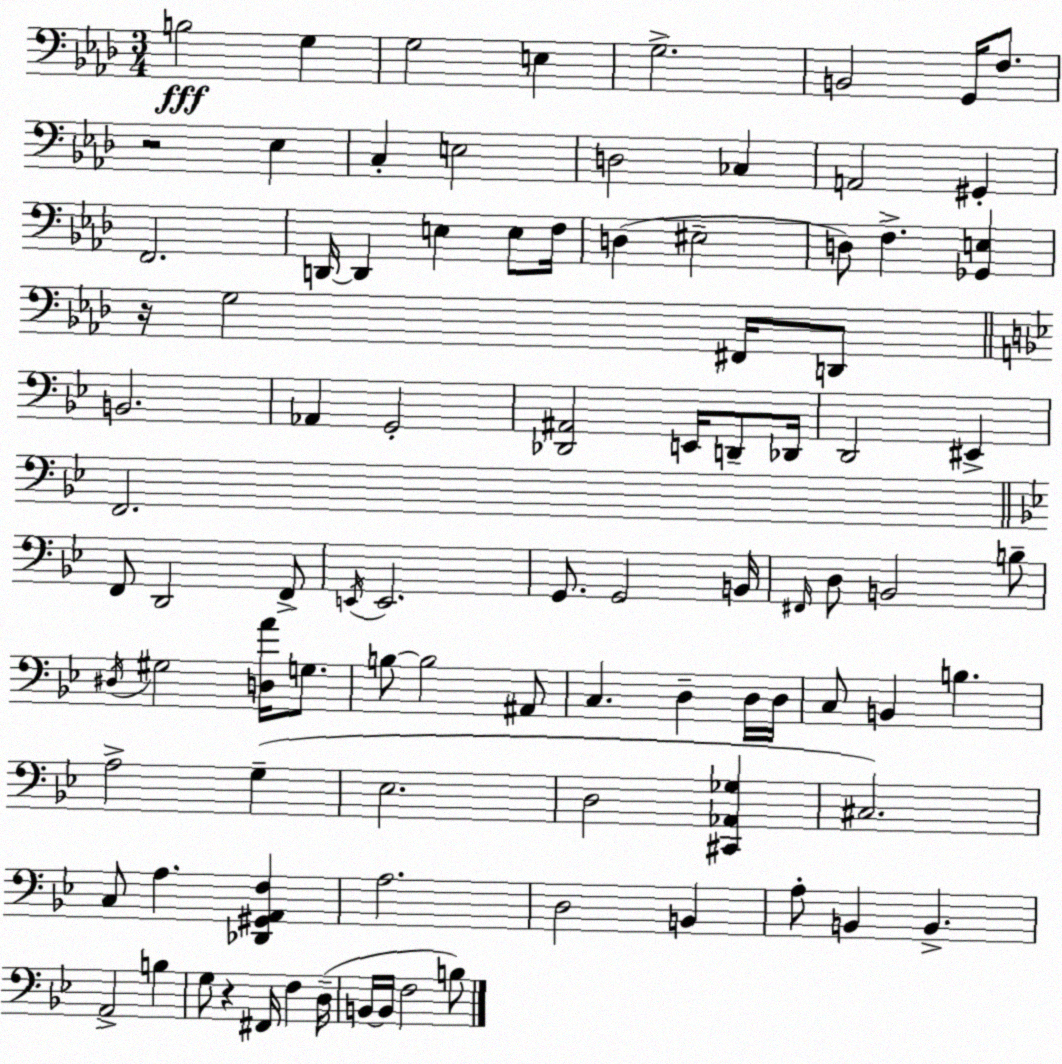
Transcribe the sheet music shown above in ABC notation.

X:1
T:
M:3/4
L:1/8
K:Ab clef=bass
!fff!=B,4 G,2 | G,4 =E,2 | !accent!G,6 | =B,,4 G,,/2 F,3/2 |
z4 E,2 | .C,2 =E,4 | =D,4 _C,2 | =A,,4 .^G,,2 |
F,,6 | =D,,/2- =D,,2 =E,2 =E, F,/2 | (=D,2 !tenuto!^E,4 | =D,) !accent!F,3 [_G,,=E,]2 |
z/2 G,4 ^F,,/2 =D,, ||
K:Gm clef=bass
=B,,6 | _A,,2 .G,,4 | [_D,,^A,,]4 =E,,/2 !tenuto!=D,, _D,,/2 | D,,4 !accent!^E,,2 |
F,,6 ||
K:Bb clef=bass
F,, D,,4 !accent!F,, | {/=E,,/2} =E,,6 | G,,3/2 G,,4 =B,,/2 | {^F,,/2} D, =B,,4 !tenuto!=B, |
{/^D,/2} ^G,4 [=D,A]/2 =G,3/2 | =B,- =B,4 ^A,, | C,3 !tenuto!D,2 D,/2 D,/2 | C, =B,,2 =B,3 |
!accent!A,4 (!tenuto!G,2 | E,6 | D,4 [^C,,_A,,_G,]2 | ^C,6) |
C, A,3 [_D,,^G,,A,,F,]2 | A,6 | D,4 =B,,2 | .A, =B,,2 !accent!=B,,3 |
!accent!A,,4 =B,2 | G, z2 ^F,,/2 =F,2 (!tenuto!D,/2 | =B,,/2- =B,,/2 F,4 =B,) |]